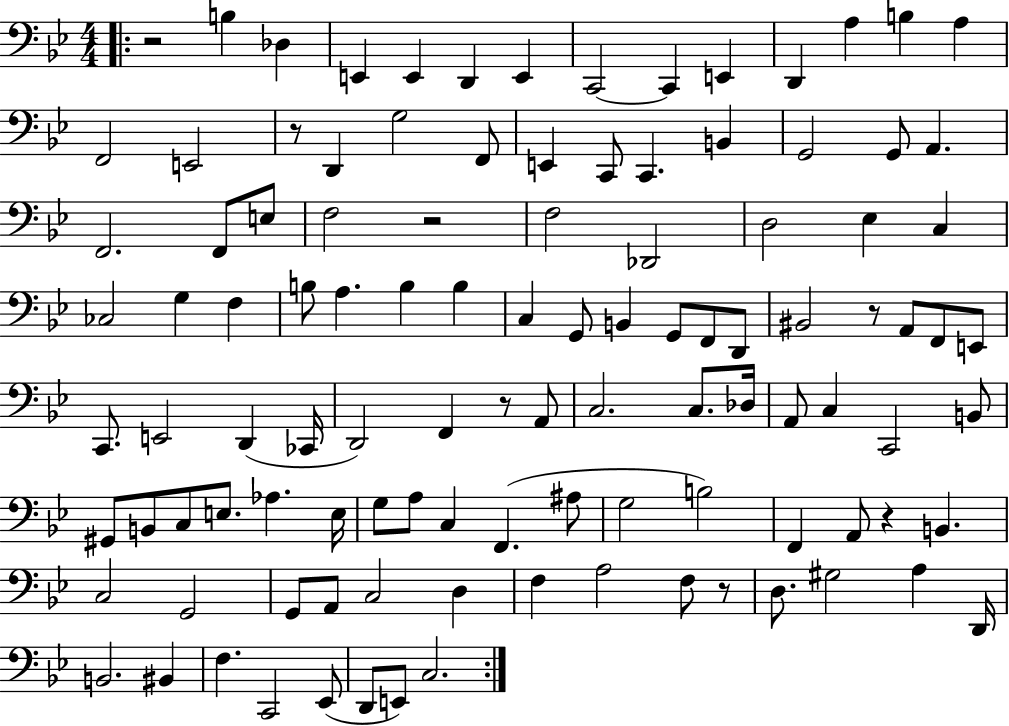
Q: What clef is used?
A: bass